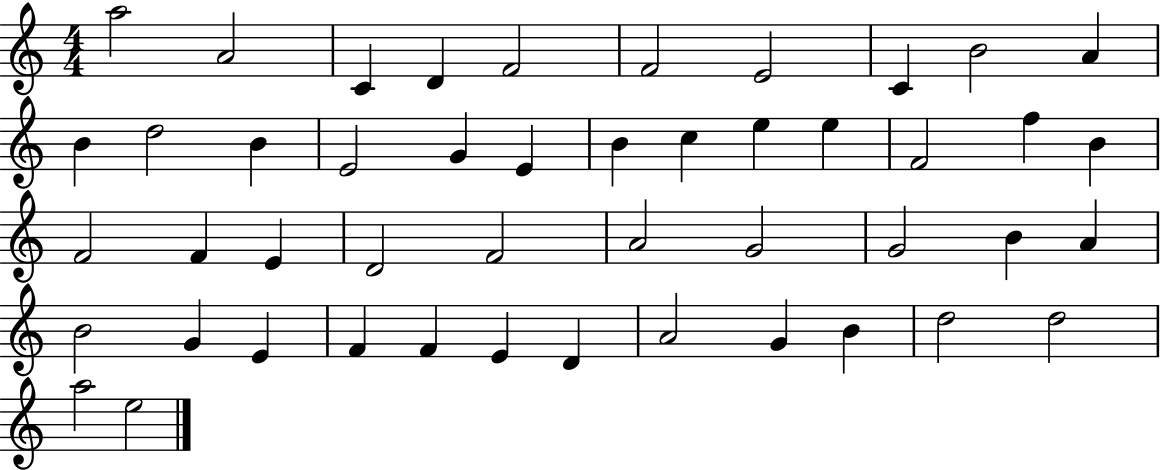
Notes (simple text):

A5/h A4/h C4/q D4/q F4/h F4/h E4/h C4/q B4/h A4/q B4/q D5/h B4/q E4/h G4/q E4/q B4/q C5/q E5/q E5/q F4/h F5/q B4/q F4/h F4/q E4/q D4/h F4/h A4/h G4/h G4/h B4/q A4/q B4/h G4/q E4/q F4/q F4/q E4/q D4/q A4/h G4/q B4/q D5/h D5/h A5/h E5/h